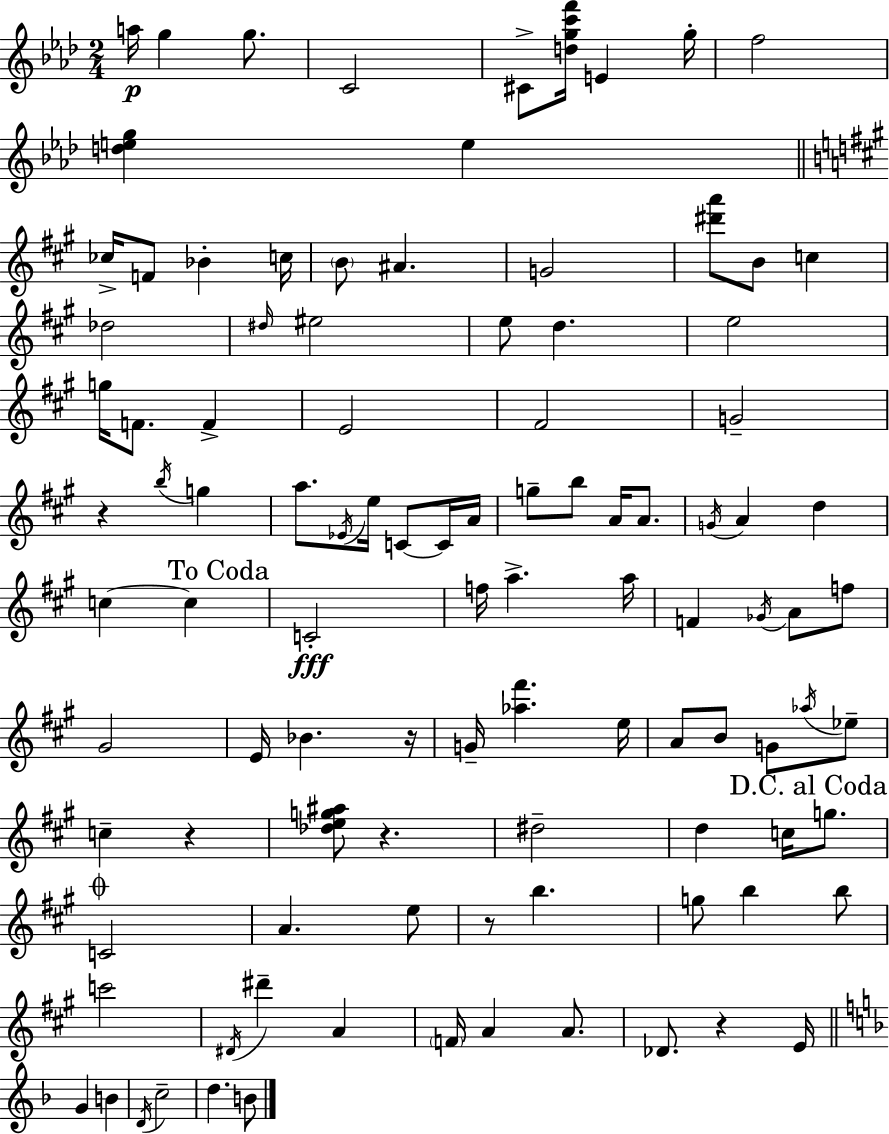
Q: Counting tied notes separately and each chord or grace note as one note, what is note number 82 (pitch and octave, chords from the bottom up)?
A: B5